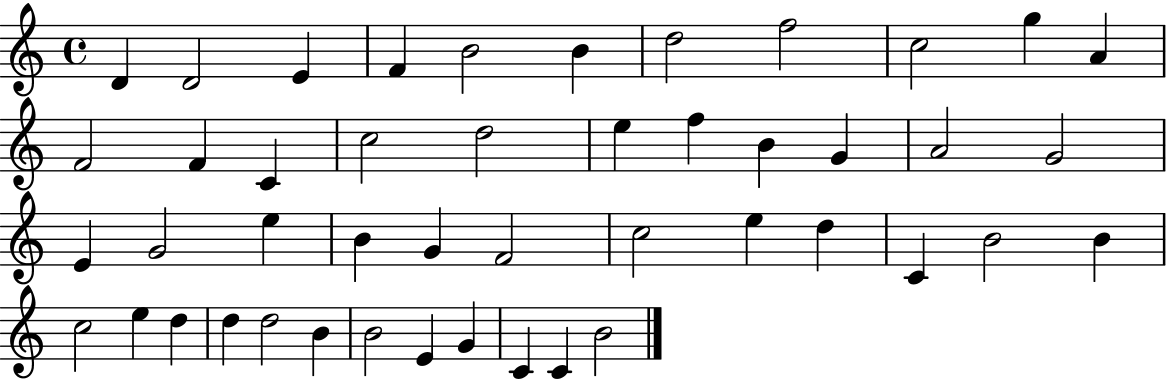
D4/q D4/h E4/q F4/q B4/h B4/q D5/h F5/h C5/h G5/q A4/q F4/h F4/q C4/q C5/h D5/h E5/q F5/q B4/q G4/q A4/h G4/h E4/q G4/h E5/q B4/q G4/q F4/h C5/h E5/q D5/q C4/q B4/h B4/q C5/h E5/q D5/q D5/q D5/h B4/q B4/h E4/q G4/q C4/q C4/q B4/h